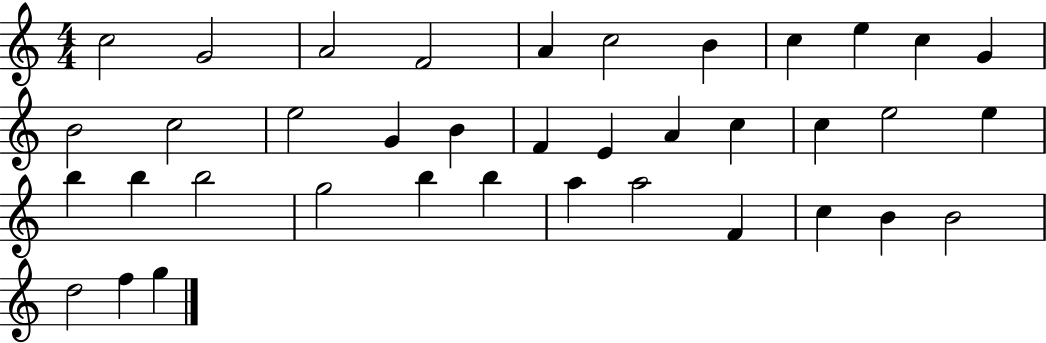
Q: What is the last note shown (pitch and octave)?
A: G5